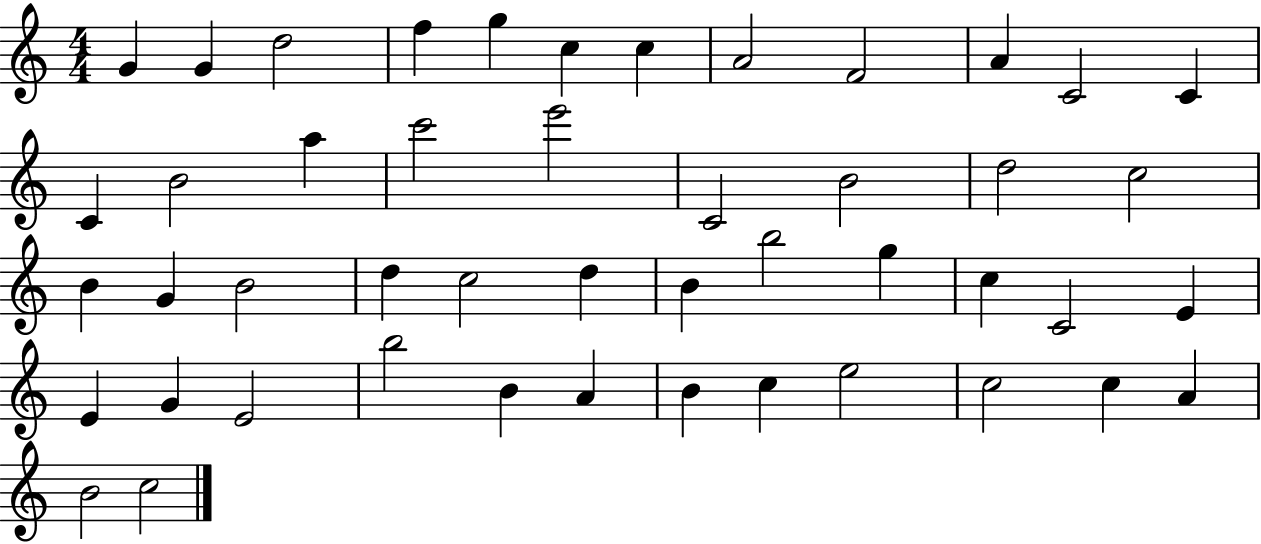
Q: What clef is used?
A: treble